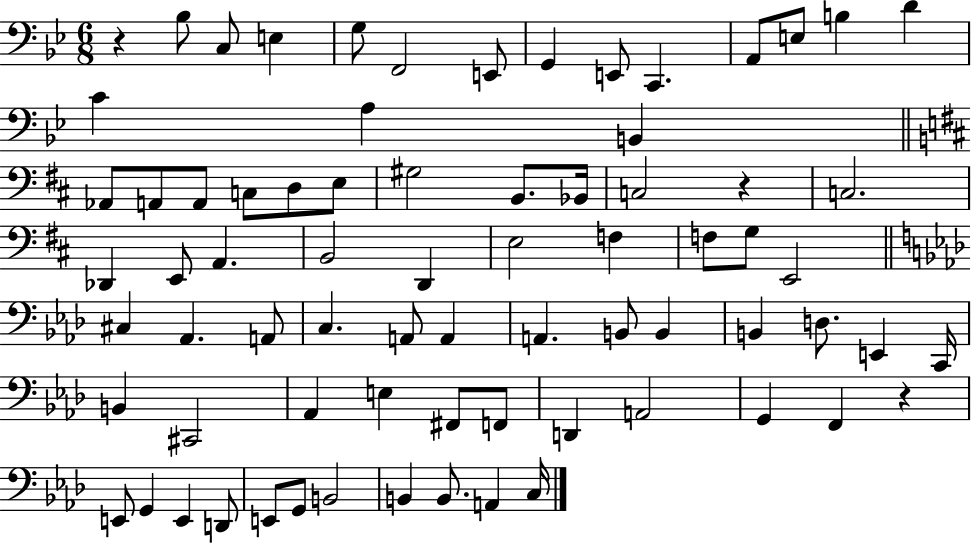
R/q Bb3/e C3/e E3/q G3/e F2/h E2/e G2/q E2/e C2/q. A2/e E3/e B3/q D4/q C4/q A3/q B2/q Ab2/e A2/e A2/e C3/e D3/e E3/e G#3/h B2/e. Bb2/s C3/h R/q C3/h. Db2/q E2/e A2/q. B2/h D2/q E3/h F3/q F3/e G3/e E2/h C#3/q Ab2/q. A2/e C3/q. A2/e A2/q A2/q. B2/e B2/q B2/q D3/e. E2/q C2/s B2/q C#2/h Ab2/q E3/q F#2/e F2/e D2/q A2/h G2/q F2/q R/q E2/e G2/q E2/q D2/e E2/e G2/e B2/h B2/q B2/e. A2/q C3/s